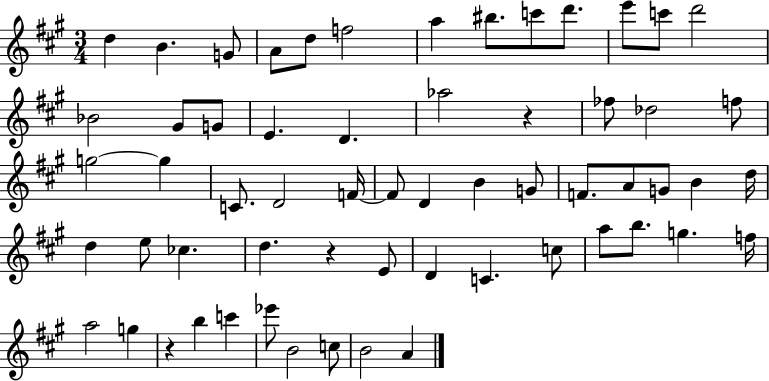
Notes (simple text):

D5/q B4/q. G4/e A4/e D5/e F5/h A5/q B#5/e. C6/e D6/e. E6/e C6/e D6/h Bb4/h G#4/e G4/e E4/q. D4/q. Ab5/h R/q Fb5/e Db5/h F5/e G5/h G5/q C4/e. D4/h F4/s F4/e D4/q B4/q G4/e F4/e. A4/e G4/e B4/q D5/s D5/q E5/e Cb5/q. D5/q. R/q E4/e D4/q C4/q. C5/e A5/e B5/e. G5/q. F5/s A5/h G5/q R/q B5/q C6/q Eb6/e B4/h C5/e B4/h A4/q